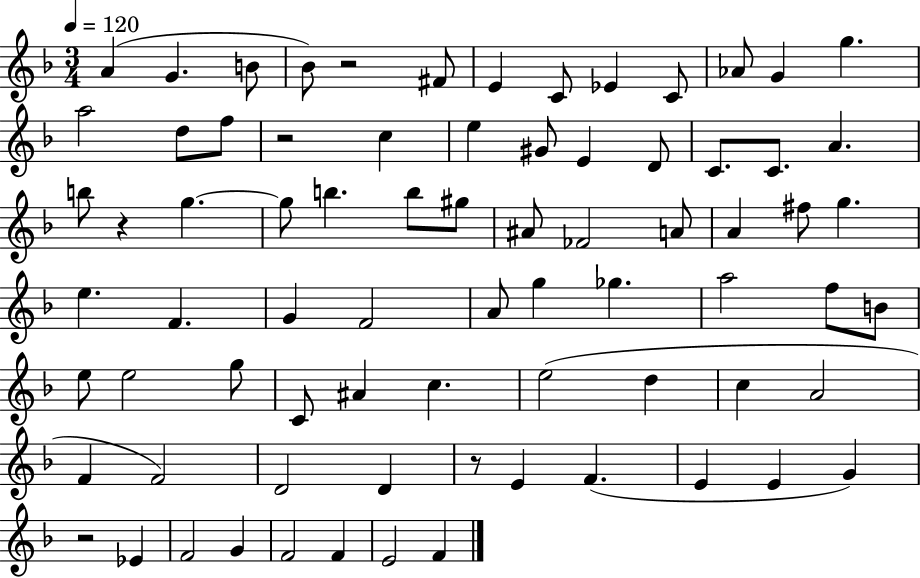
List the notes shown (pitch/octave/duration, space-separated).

A4/q G4/q. B4/e Bb4/e R/h F#4/e E4/q C4/e Eb4/q C4/e Ab4/e G4/q G5/q. A5/h D5/e F5/e R/h C5/q E5/q G#4/e E4/q D4/e C4/e. C4/e. A4/q. B5/e R/q G5/q. G5/e B5/q. B5/e G#5/e A#4/e Fb4/h A4/e A4/q F#5/e G5/q. E5/q. F4/q. G4/q F4/h A4/e G5/q Gb5/q. A5/h F5/e B4/e E5/e E5/h G5/e C4/e A#4/q C5/q. E5/h D5/q C5/q A4/h F4/q F4/h D4/h D4/q R/e E4/q F4/q. E4/q E4/q G4/q R/h Eb4/q F4/h G4/q F4/h F4/q E4/h F4/q